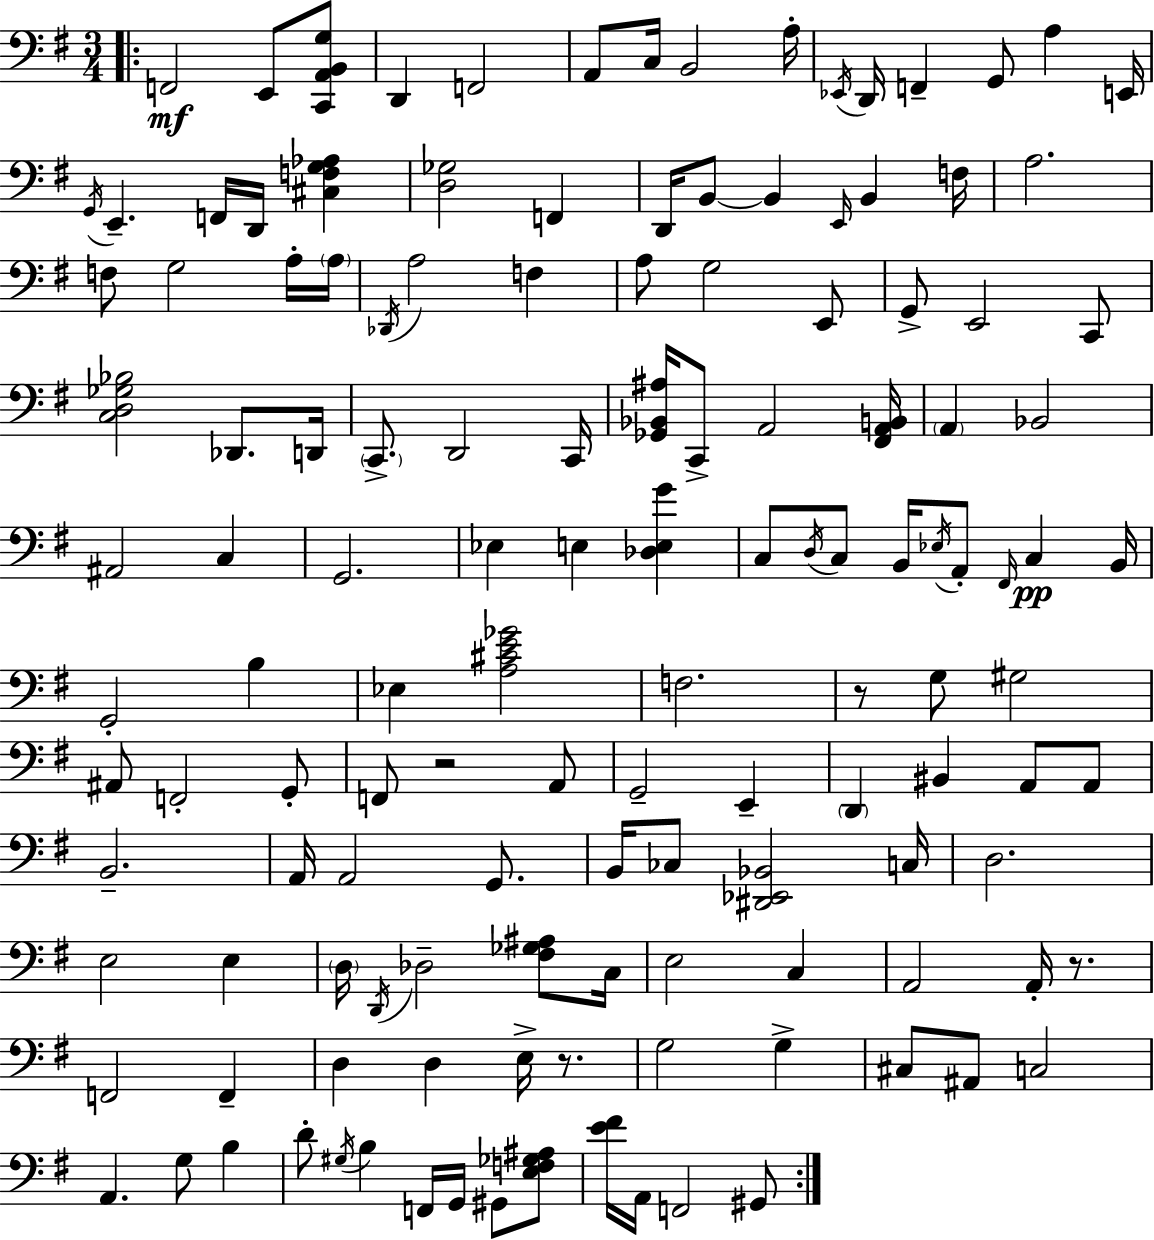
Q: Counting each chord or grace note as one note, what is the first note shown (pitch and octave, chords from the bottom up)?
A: F2